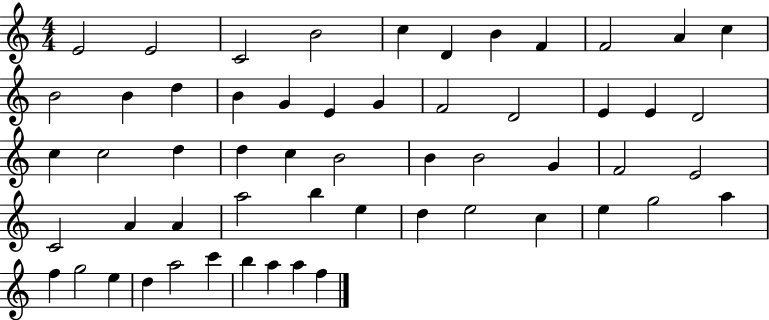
{
  \clef treble
  \numericTimeSignature
  \time 4/4
  \key c \major
  e'2 e'2 | c'2 b'2 | c''4 d'4 b'4 f'4 | f'2 a'4 c''4 | \break b'2 b'4 d''4 | b'4 g'4 e'4 g'4 | f'2 d'2 | e'4 e'4 d'2 | \break c''4 c''2 d''4 | d''4 c''4 b'2 | b'4 b'2 g'4 | f'2 e'2 | \break c'2 a'4 a'4 | a''2 b''4 e''4 | d''4 e''2 c''4 | e''4 g''2 a''4 | \break f''4 g''2 e''4 | d''4 a''2 c'''4 | b''4 a''4 a''4 f''4 | \bar "|."
}